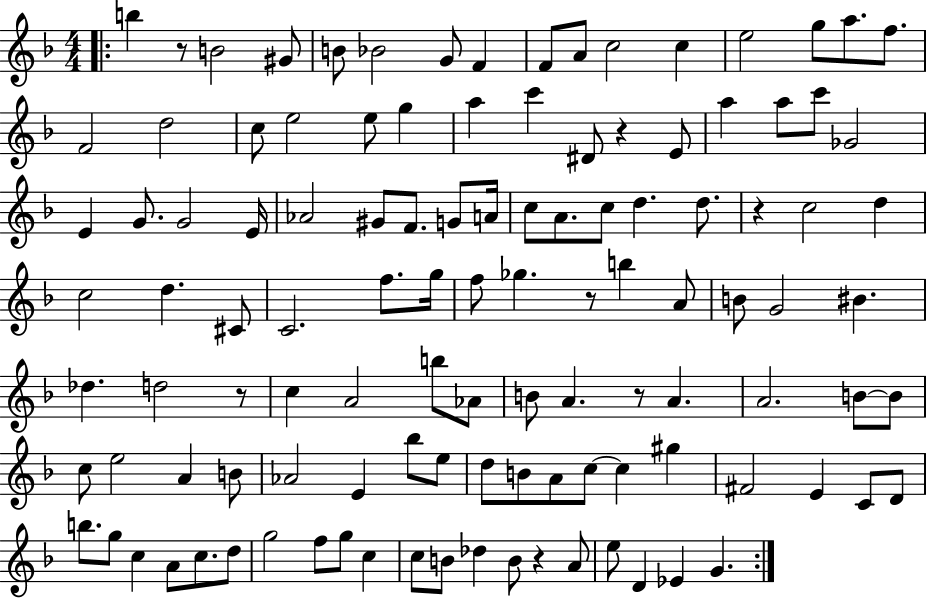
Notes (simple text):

B5/q R/e B4/h G#4/e B4/e Bb4/h G4/e F4/q F4/e A4/e C5/h C5/q E5/h G5/e A5/e. F5/e. F4/h D5/h C5/e E5/h E5/e G5/q A5/q C6/q D#4/e R/q E4/e A5/q A5/e C6/e Gb4/h E4/q G4/e. G4/h E4/s Ab4/h G#4/e F4/e. G4/e A4/s C5/e A4/e. C5/e D5/q. D5/e. R/q C5/h D5/q C5/h D5/q. C#4/e C4/h. F5/e. G5/s F5/e Gb5/q. R/e B5/q A4/e B4/e G4/h B#4/q. Db5/q. D5/h R/e C5/q A4/h B5/e Ab4/e B4/e A4/q. R/e A4/q. A4/h. B4/e B4/e C5/e E5/h A4/q B4/e Ab4/h E4/q Bb5/e E5/e D5/e B4/e A4/e C5/e C5/q G#5/q F#4/h E4/q C4/e D4/e B5/e. G5/e C5/q A4/e C5/e. D5/e G5/h F5/e G5/e C5/q C5/e B4/e Db5/q B4/e R/q A4/e E5/e D4/q Eb4/q G4/q.